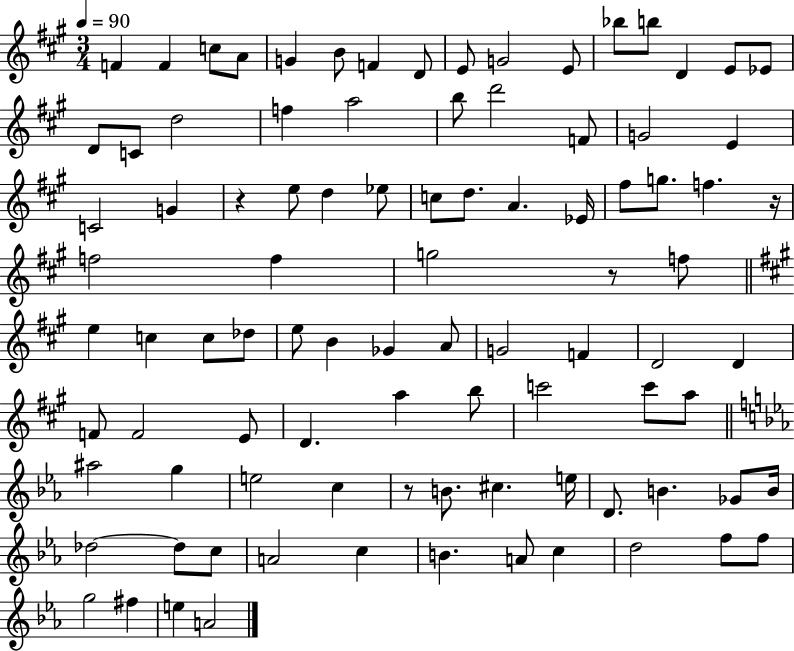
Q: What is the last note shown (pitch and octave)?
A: A4